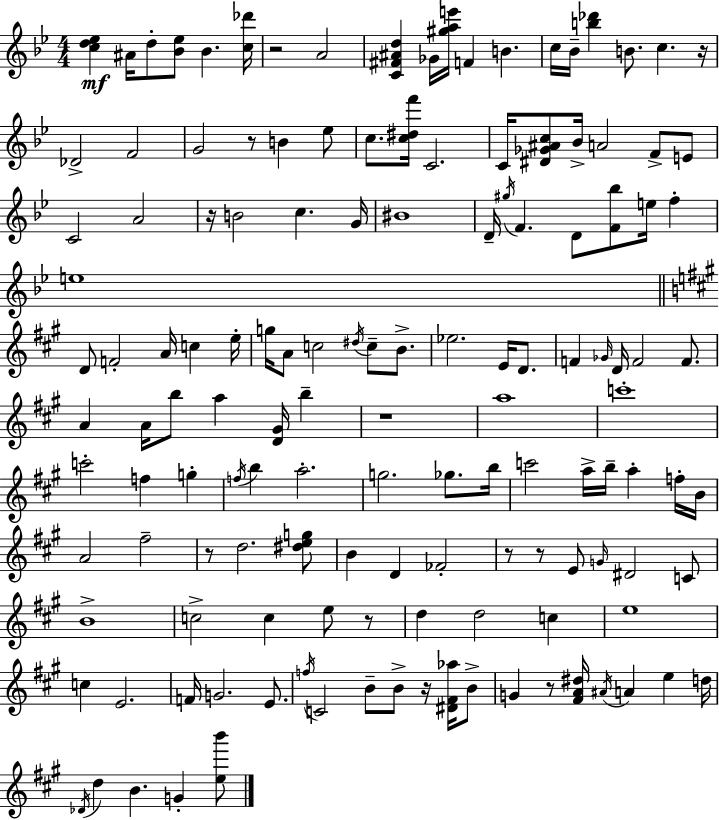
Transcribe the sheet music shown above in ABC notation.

X:1
T:
M:4/4
L:1/8
K:Bb
!mf![cde]2 ^A/2 .d [Be] B3 [c_d']/2 | z4 A4 | [C^F^Ad]2 _G/2 [^g=a=e']/2 =F2 =B3 | c/2 !tenuto!B/2 [=b_d']2 =B3/2 c3 z/2 |
!accent!_D4 F4 | G4 z =B2 e | c3/2 [c^df']/2 C6 | C/2 [^D_G^Ac] !accent!B/2 =A4 !accent!F =E |
C4 A4 | z/2 =B4 c3 G/2 | ^B8 | !tenuto!D/2 {/^g/2} F3 D [Fb] =e/2 .f2 |
=e8 ||
K:A
D .=F4 A/2 =c2 .e/2 | =g/2 A =c4 {/^d/2} !tenuto!=c !accent!B3/2 | _e6 =E/2 D3/2 | =F2 {_G/2} D/2 =F4 =F3/2 |
A2 A/2 b a2 [DG]/2 !tenuto!b2 | z8 | a8 | .=c'8 |
.=c'4 =f2 .=g2 | {/=f/2} b2 .a6 | =g6 _g3/2 b/2 | =c'4 !accent!a/2 !tenuto!b/2 .a2 .=f/2 B/2 |
A4 !tenuto!f4 | z d6 [^de=g] | B2 D2 ._F4 | z z E {=G/2} ^D4 =C |
!accent!B8 | !accent!=c4 =c2 e z | d2 d4 =c2 | e8 |
=c2 E6 | =F/2 =G6 E3/2 | {/=f/2} =C4 !tenuto!B !accent!B z/2 [^D^F_a]/2 !accent!B | =G2 z [FA^d]/2 {/^A/2} =A2 e2 =d/2 |
{/_D/2} =d2 B3 .=G2 [eb'] |]